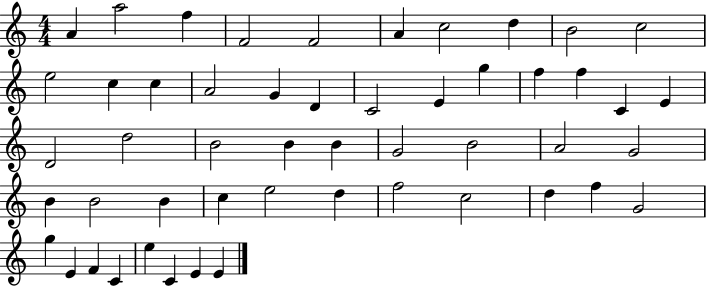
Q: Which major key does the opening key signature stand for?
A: C major